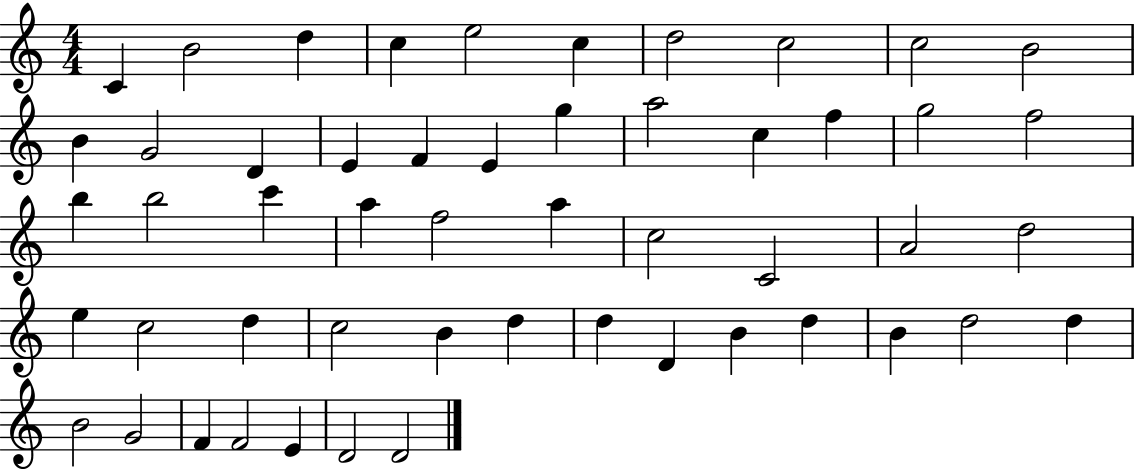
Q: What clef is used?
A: treble